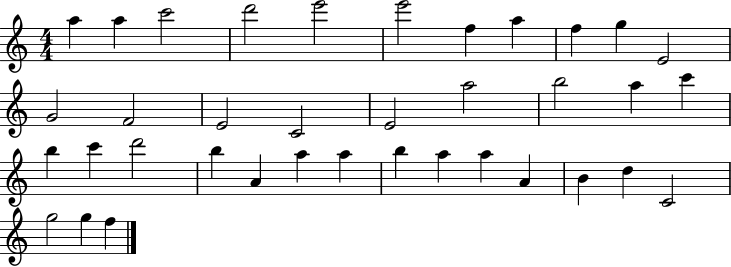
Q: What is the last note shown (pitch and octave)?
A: F5